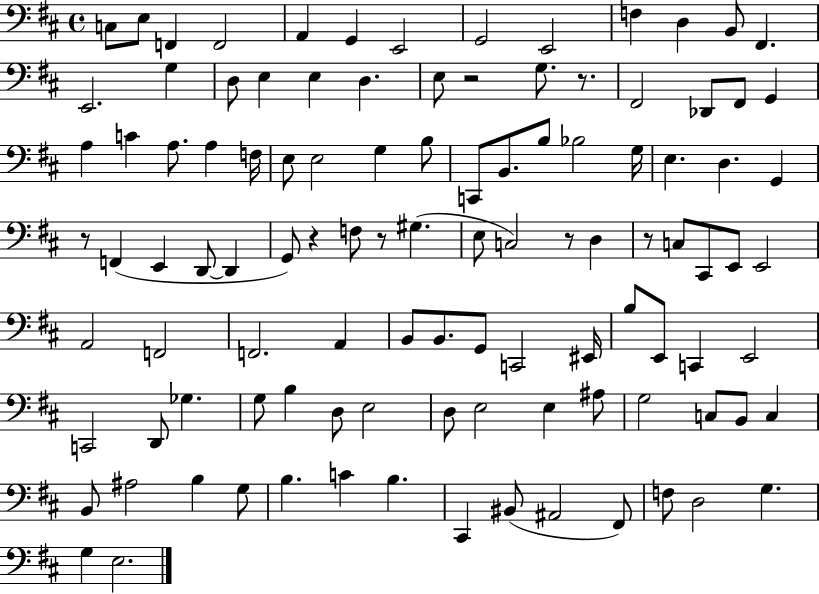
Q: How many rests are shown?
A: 7